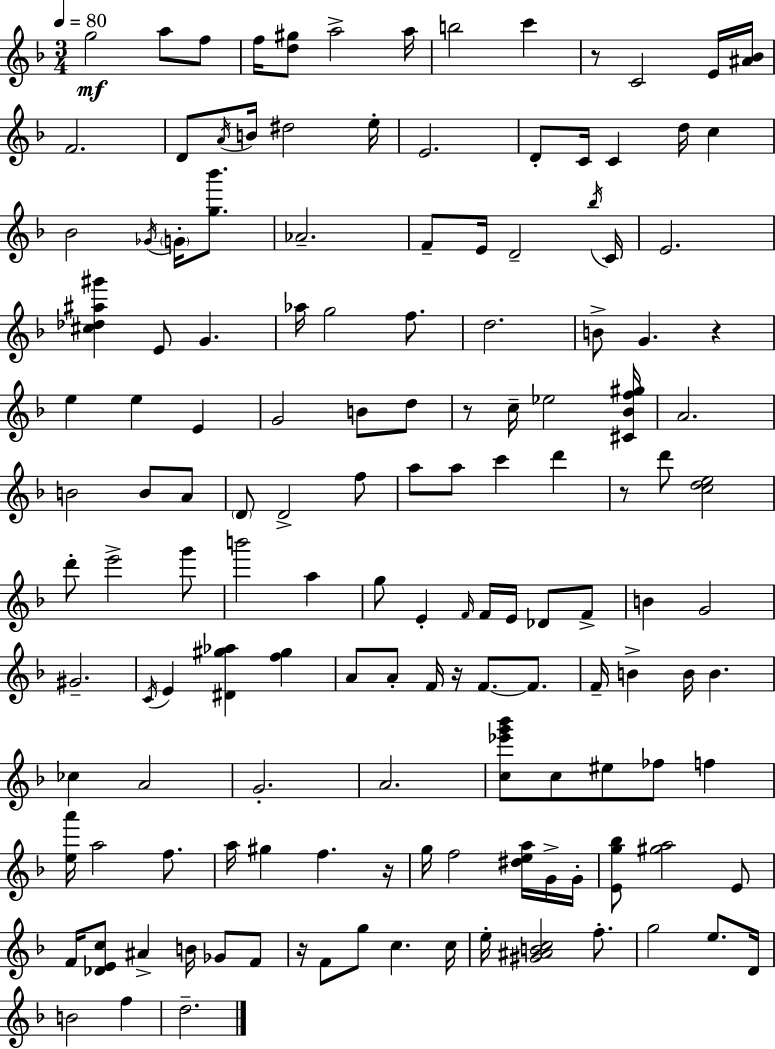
G5/h A5/e F5/e F5/s [D5,G#5]/e A5/h A5/s B5/h C6/q R/e C4/h E4/s [A#4,Bb4]/s F4/h. D4/e {A4/s} B4/s D#5/h E5/s E4/h. D4/e C4/s C4/q D5/s C5/q Bb4/h {Gb4/s} G4/s [G5,Bb6]/e. Ab4/h. F4/e E4/s D4/h {Bb5/s} C4/s E4/h. [C#5,Db5,A#5,G#6]/q E4/e G4/q. Ab5/s G5/h F5/e. D5/h. B4/e G4/q. R/q E5/q E5/q E4/q G4/h B4/e D5/e R/e C5/s Eb5/h [C#4,Bb4,F5,G#5]/s A4/h. B4/h B4/e A4/e D4/e D4/h F5/e A5/e A5/e C6/q D6/q R/e D6/e [C5,D5,E5]/h D6/e E6/h G6/e B6/h A5/q G5/e E4/q {F4/s} F4/s E4/s Db4/e F4/e B4/q G4/h G#4/h. {C4/s} E4/q [D#4,G#5,Ab5]/q [F5,G#5]/q A4/e A4/e F4/s R/s F4/e. F4/e. F4/s B4/q B4/s B4/q. Cb5/q A4/h G4/h. A4/h. [C5,Eb6,G6,Bb6]/e C5/e E#5/e Fb5/e F5/q [E5,A6]/s A5/h F5/e. A5/s G#5/q F5/q. R/s G5/s F5/h [D#5,E5,A5]/s G4/s G4/s [E4,G5,Bb5]/e [G#5,A5]/h E4/e F4/s [Db4,E4,C5]/e A#4/q B4/s Gb4/e F4/e R/s F4/e G5/e C5/q. C5/s E5/s [G#4,A#4,B4,C5]/h F5/e. G5/h E5/e. D4/s B4/h F5/q D5/h.